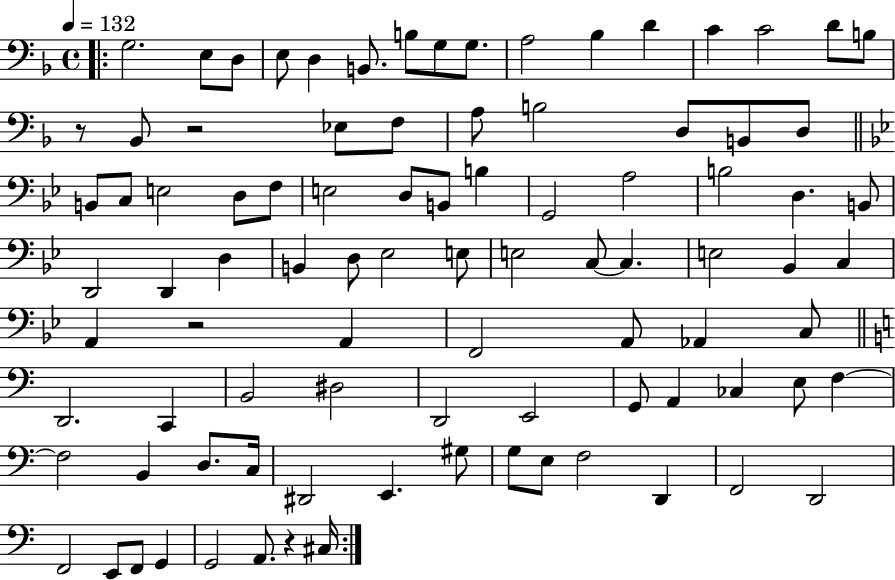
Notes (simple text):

G3/h. E3/e D3/e E3/e D3/q B2/e. B3/e G3/e G3/e. A3/h Bb3/q D4/q C4/q C4/h D4/e B3/e R/e Bb2/e R/h Eb3/e F3/e A3/e B3/h D3/e B2/e D3/e B2/e C3/e E3/h D3/e F3/e E3/h D3/e B2/e B3/q G2/h A3/h B3/h D3/q. B2/e D2/h D2/q D3/q B2/q D3/e Eb3/h E3/e E3/h C3/e C3/q. E3/h Bb2/q C3/q A2/q R/h A2/q F2/h A2/e Ab2/q C3/e D2/h. C2/q B2/h D#3/h D2/h E2/h G2/e A2/q Cb3/q E3/e F3/q F3/h B2/q D3/e. C3/s D#2/h E2/q. G#3/e G3/e E3/e F3/h D2/q F2/h D2/h F2/h E2/e F2/e G2/q G2/h A2/e. R/q C#3/s